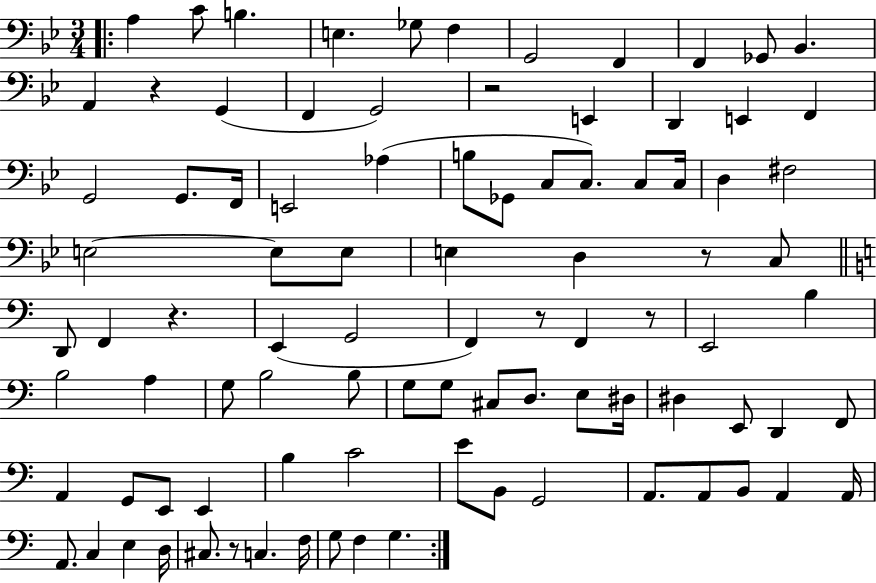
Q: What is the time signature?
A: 3/4